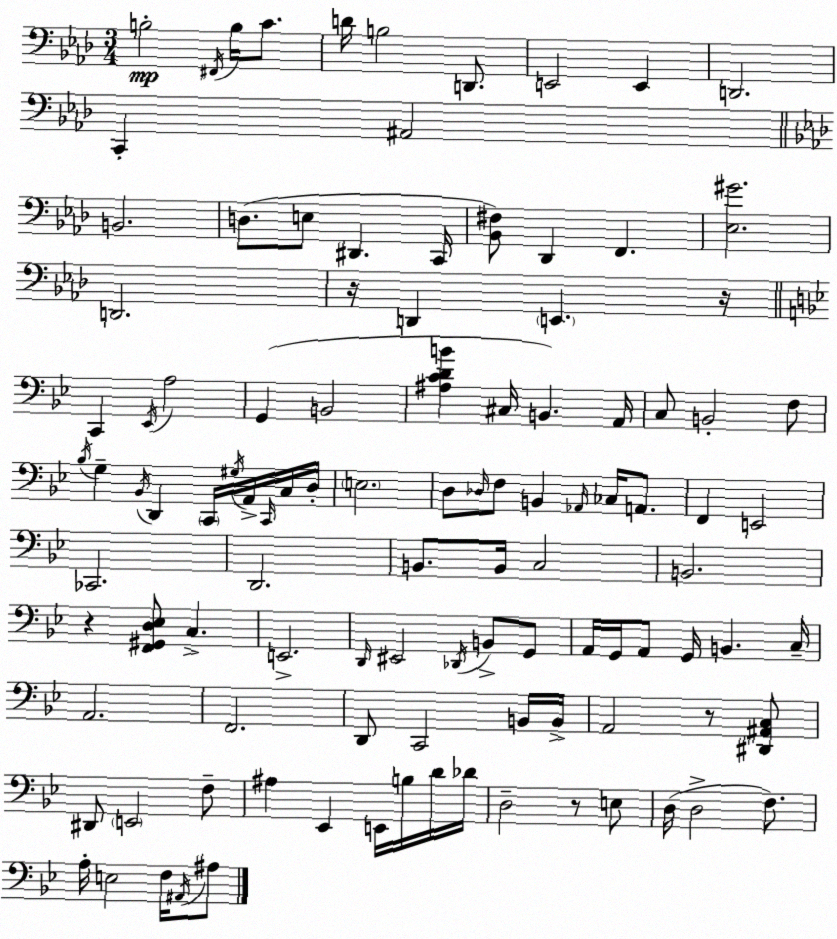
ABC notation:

X:1
T:
M:3/4
L:1/8
K:Fm clef=bass
!mp!.=B,4 {/^F,,/2} =B,/2 C3/2 | =D/2 =B,4 =D,,3/2 | =E,,4 =E,,2 | =D,,6 |
.C,,2 ^A,,4 ||
K:Fm clef=bass
=B,,6 | (=D,3/2 =E, ^D,,3 C,,/2 | [B,,^F,]) D,,2 =F,,3 | [E,^G]6 |
=D,,6 | z/2 =D,,2 =E,,3 z/2 ||
K:Bb clef=bass
C,,2 {/E,,/2} A,4 | (G,,2 =B,,4 | [^A,CD=B]2 ^C,/2 =B,,3) =A,,/2 | C, .=B,,4 F, |
{/B,/2} !tenuto!G,2 {/B,,/2} D,,2 C,,/2 {/^G,/2} !accent!A,,/2 {C,,/2} C,/2 .D,/2 | =E,6 | D, {_D,/2} F, =B,,2 {_A,,/2} _C,/2 =A,,3/2 | F,,2 =E,,4 |
_C,,6 | D,,6 | =B,,3/2 =B,,/2 C,4 | =B,,6 |
z2 [F,,^G,,D,E,] !accent!C,3 | !accent!=E,,6 | {D,,/2} ^E,,4 {/_D,,/2} !accent!=B,, G,, | A,,/2 G,,/2 A,, G,,/2 =B,,3 !tenuto!C,/2 |
A,,6 | F,,6 | D,, C,,4 =B,,/2 !accent!=B,,/2 | A,,4 z [^D,,^A,,C,] |
^D,, =E,,4 !tenuto!F, | ^A,2 E,,2 =E,,/2 =B,/2 D/2 _D/2 | !tenuto!D,4 z =E, | (D,/2 !accent!D,4 F,3/2) |
.A,/2 =E,4 F,/2 {/^A,,/2} ^A, |]